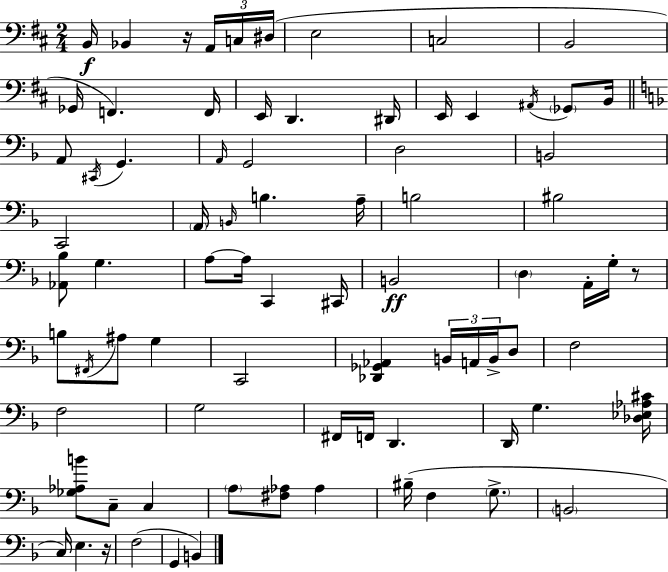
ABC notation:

X:1
T:
M:2/4
L:1/8
K:D clef=bass
!f!B,,/2 _B,,2 z/2 (3A,,/2 =C,/2 (^D,/2 | E,4 | =C,4 | B,,4 |
_G,,/2 =F,,3) =F,,/2 | E,,/2 D,,3 ^D,,/2 | E,,/2 E,,2 {/^A,,/2} _G,, B,,/2 ||
K:F clef=bass
A,, {/^C,,/2} G,,3 | {A,,/2} G,,4 | D,4 | =B,,4 |
C,,4 | A,,/2 {=B,,/2} =B,3 !tenuto!A,/2 | =B,4 | ^B,4 |
[_A,,B,] G,3 | A,- A,/2 C,,2 ^C,,/2 | !ff!=B,,4 | D,2 .A,,/2 .G,/2 z |
=B, {/^F,,/2} ^A, G,2 | C,,4 | [_D,,_G,,_A,,]2 (3=B,,/2 =A,,/2 !accent!=B,,/2 =D, | F,4 |
F,4 | G,4 | ^F,,/2 =F,,/2 D,,3 | D,,/2 G,3 [_D,_E,_A,^C]/2 |
[_G,_A,=B] !tenuto!C, C,2 | A, [^F,_A,] _A,2 | (!tenuto!^B,/2 F,2 !accent!G,3/2 | =B,,4 |
C,/2) E,3 z/2 | (F,4 | G,,2 =B,,2) |]